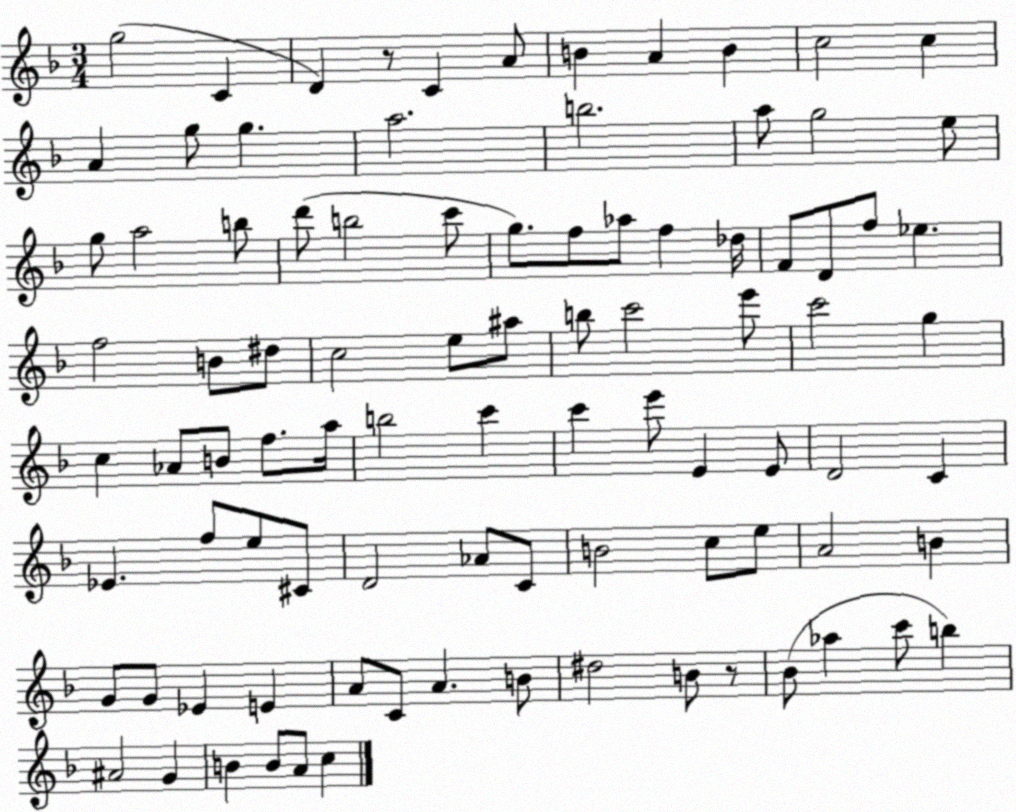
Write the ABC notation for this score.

X:1
T:
M:3/4
L:1/8
K:F
(g4 C2 | D2) z C2 A | =B2 A2 =B2 | c4 c2 |
A2 g g3 | a6 | =b6 | a g4 e |
g a4 =b | (d' =b4 c' | g3/2) f _a f2 _d/2 | F D f _e3 |
f4 =B ^d | c4 e ^a | =b c'4 e' | c'4 g2 |
c2 _A =B f3/2 =a/2 | =b4 c'2 | c'2 e' E2 E | D4 C2 |
_E3 f =e ^C | D4 _A C | =B4 c e | A4 =B2 |
G G _E2 =E2 | A C A3 =B | ^d4 =B z | (B _a2 c' =b2) |
^A4 G2 | =B2 =B A c2 |]